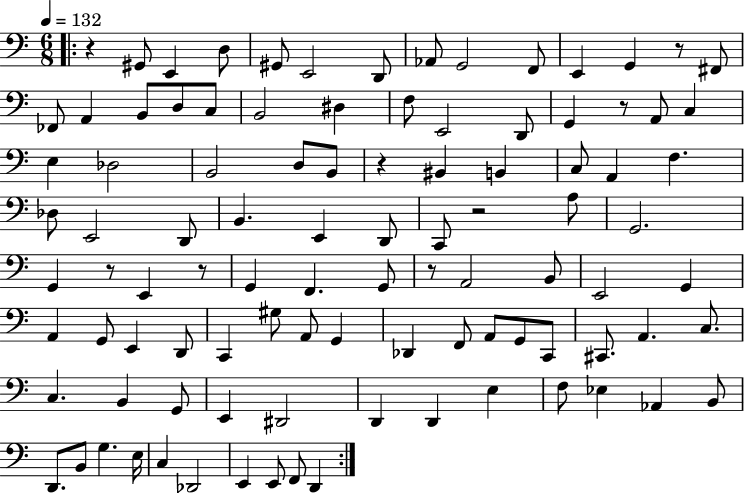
{
  \clef bass
  \numericTimeSignature
  \time 6/8
  \key c \major
  \tempo 4 = 132
  \repeat volta 2 { \bar ".|:" r4 gis,8 e,4 d8 | gis,8 e,2 d,8 | aes,8 g,2 f,8 | e,4 g,4 r8 fis,8 | \break fes,8 a,4 b,8 d8 c8 | b,2 dis4 | f8 e,2 d,8 | g,4 r8 a,8 c4 | \break e4 des2 | b,2 d8 b,8 | r4 bis,4 b,4 | c8 a,4 f4. | \break des8 e,2 d,8 | b,4. e,4 d,8 | c,8 r2 a8 | g,2. | \break g,4 r8 e,4 r8 | g,4 f,4. g,8 | r8 a,2 b,8 | e,2 g,4 | \break a,4 g,8 e,4 d,8 | c,4 gis8 a,8 g,4 | des,4 f,8 a,8 g,8 c,8 | cis,8. a,4. c8. | \break c4. b,4 g,8 | e,4 dis,2 | d,4 d,4 e4 | f8 ees4 aes,4 b,8 | \break d,8. b,8 g4. e16 | c4 des,2 | e,4 e,8 f,8 d,4 | }
}